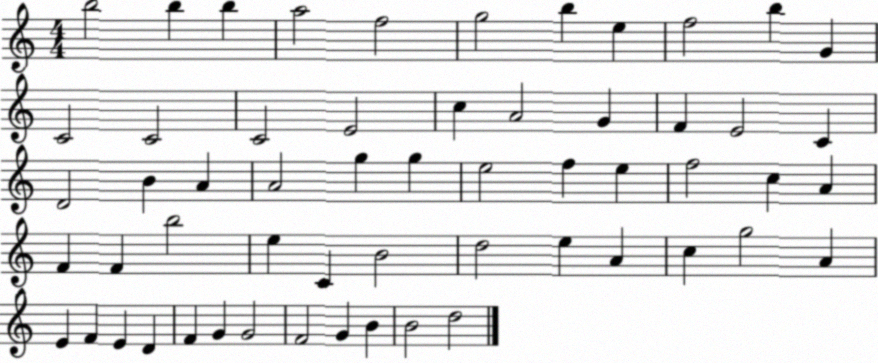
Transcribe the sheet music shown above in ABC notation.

X:1
T:
M:4/4
L:1/8
K:C
b4 b2 b2 | a4 f4 | g4 b2 e2 | f4 b2 G2 |
C4 C4 | C4 E4 | c2 A4 G2 | F2 E4 C2 |
D4 B2 A2 | A4 g2 g2 | e4 f2 e2 | f4 c2 A2 |
F2 F2 b4 | e2 C2 B4 | d4 e2 A2 | c2 g4 A2 |
E2 F2 E2 D2 | F2 G2 G4 | F4 G2 B2 | B4 d4 |]